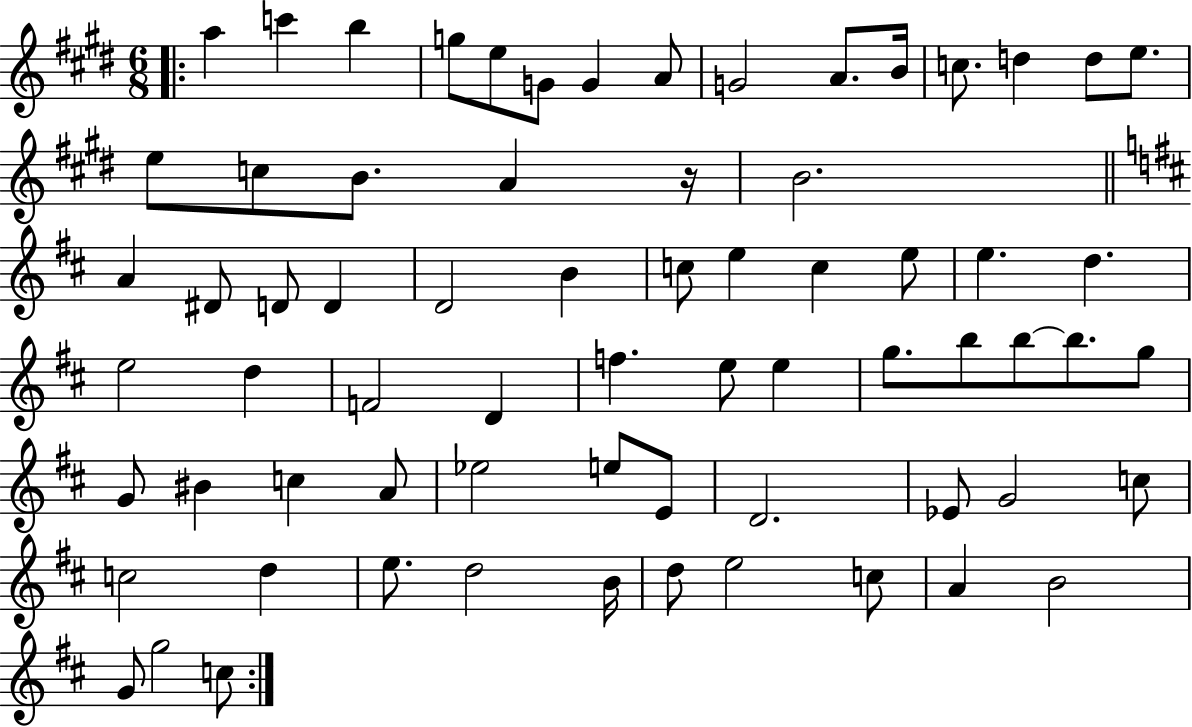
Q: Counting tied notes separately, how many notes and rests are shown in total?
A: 69